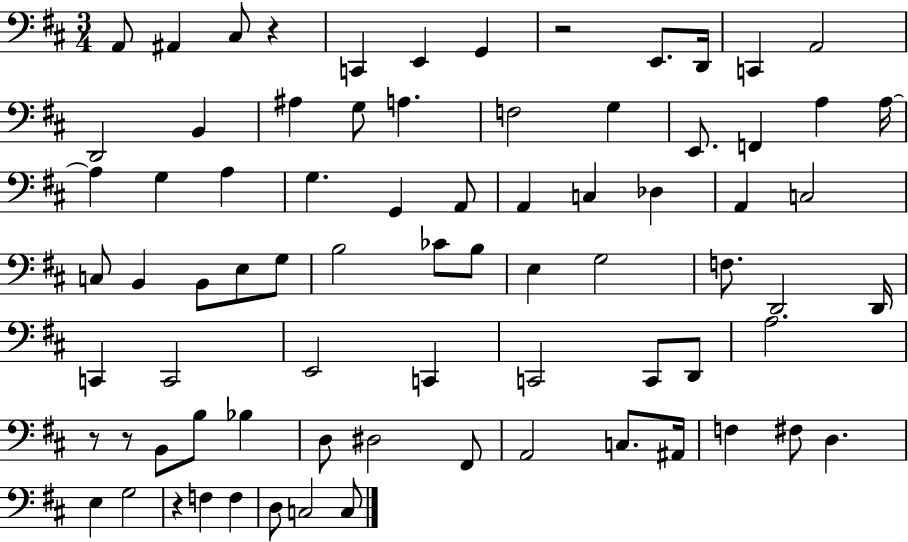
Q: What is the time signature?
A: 3/4